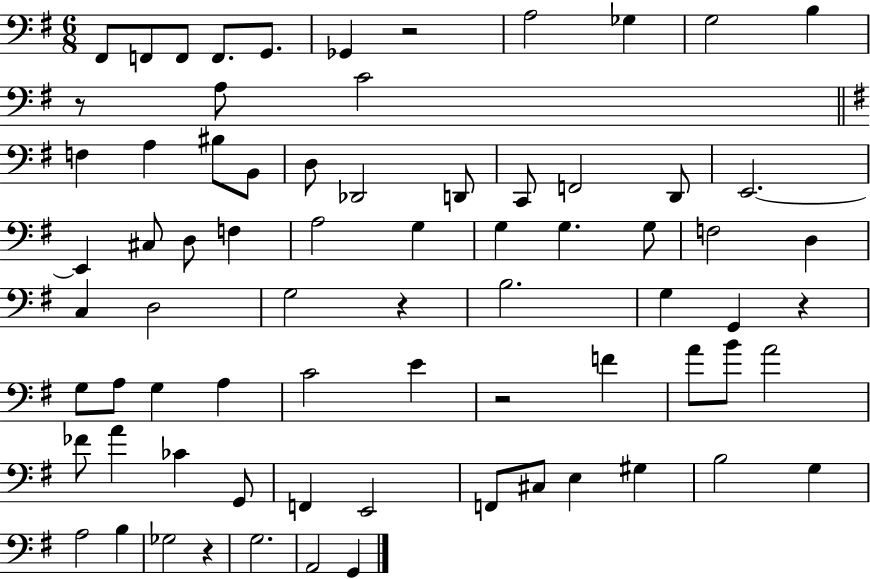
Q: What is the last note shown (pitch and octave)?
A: G2